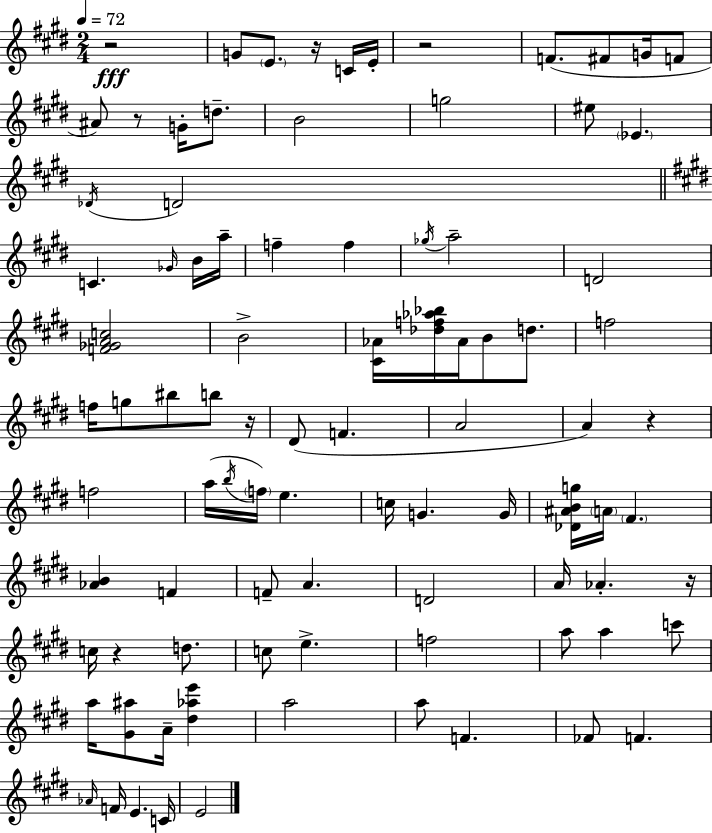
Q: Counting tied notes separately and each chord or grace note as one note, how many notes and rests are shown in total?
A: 90